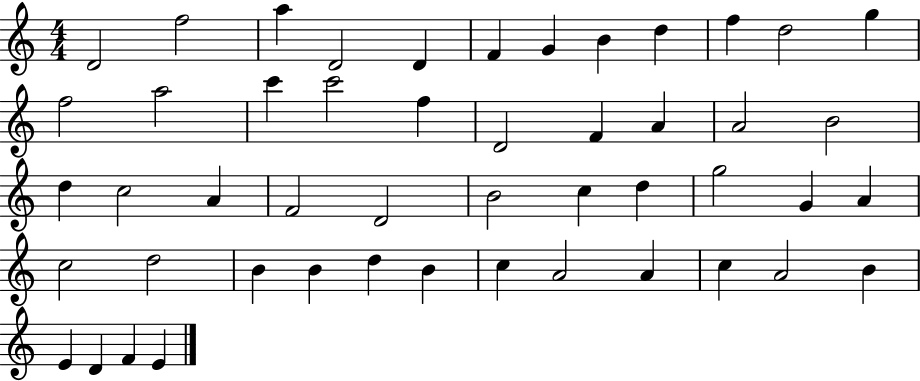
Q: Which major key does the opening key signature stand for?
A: C major